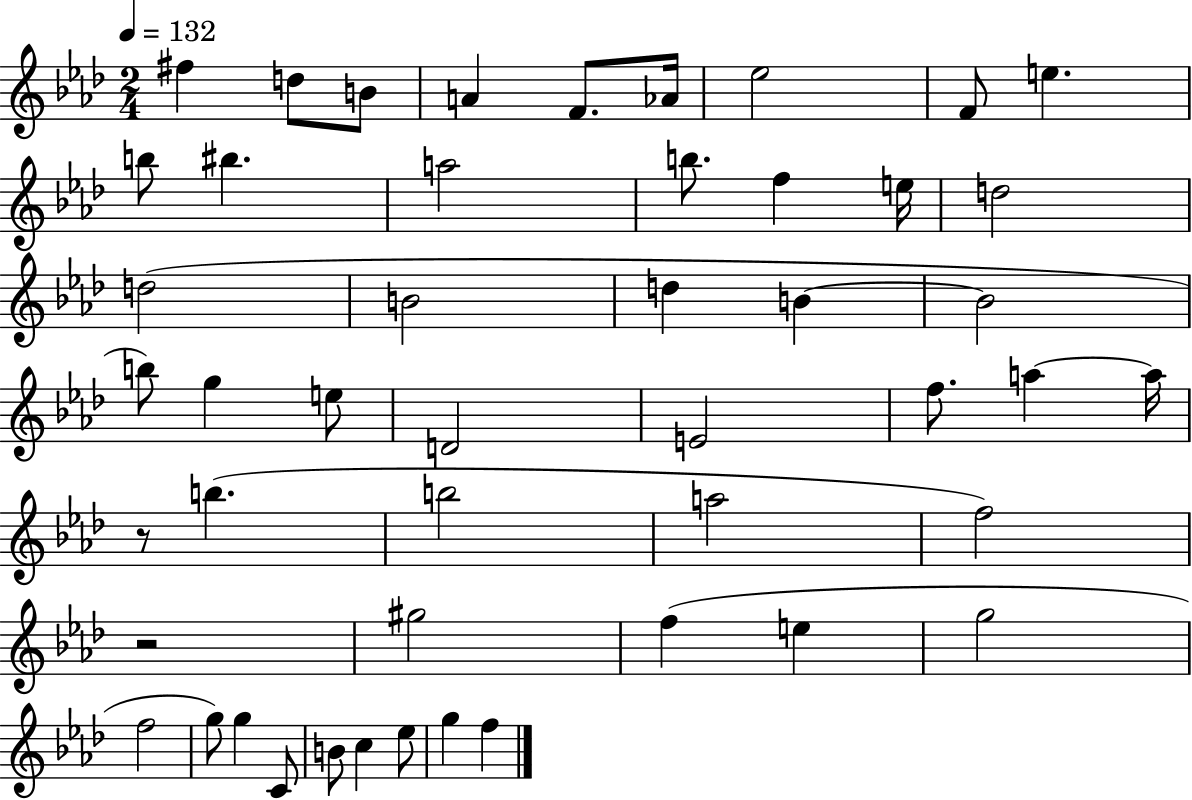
X:1
T:
M:2/4
L:1/8
Q:1/4=132
K:Ab
^f2 =d =B | =A2 F3/2 _A/2 | e4 | F =e3 |
=b ^b3 | =a4 | =b3/2 f2 =e/2 | =d4 |
(=d4 | =B4 | =d2 =B2- | =B4 |
=b) g2 =e | =D4 | =E4 | f3/2 =a2- =a/2 |
z (=b3 | =b4 | =a4 | f4) |
z4 | ^g4 | (f2 =e2 | g4 |
f4 | g) g2 C | =B c2 e | g2 f2 |]